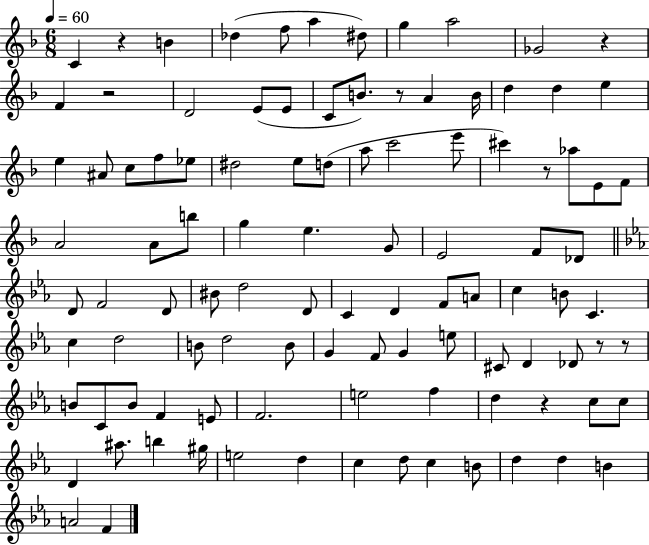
C4/q R/q B4/q Db5/q F5/e A5/q D#5/e G5/q A5/h Gb4/h R/q F4/q R/h D4/h E4/e E4/e C4/e B4/e. R/e A4/q B4/s D5/q D5/q E5/q E5/q A#4/e C5/e F5/e Eb5/e D#5/h E5/e D5/e A5/e C6/h E6/e C#6/q R/e Ab5/e E4/e F4/e A4/h A4/e B5/e G5/q E5/q. G4/e E4/h F4/e Db4/e D4/e F4/h D4/e B#4/e D5/h D4/e C4/q D4/q F4/e A4/e C5/q B4/e C4/q. C5/q D5/h B4/e D5/h B4/e G4/q F4/e G4/q E5/e C#4/e D4/q Db4/e R/e R/e B4/e C4/e B4/e F4/q E4/e F4/h. E5/h F5/q D5/q R/q C5/e C5/e D4/q A#5/e. B5/q G#5/s E5/h D5/q C5/q D5/e C5/q B4/e D5/q D5/q B4/q A4/h F4/q